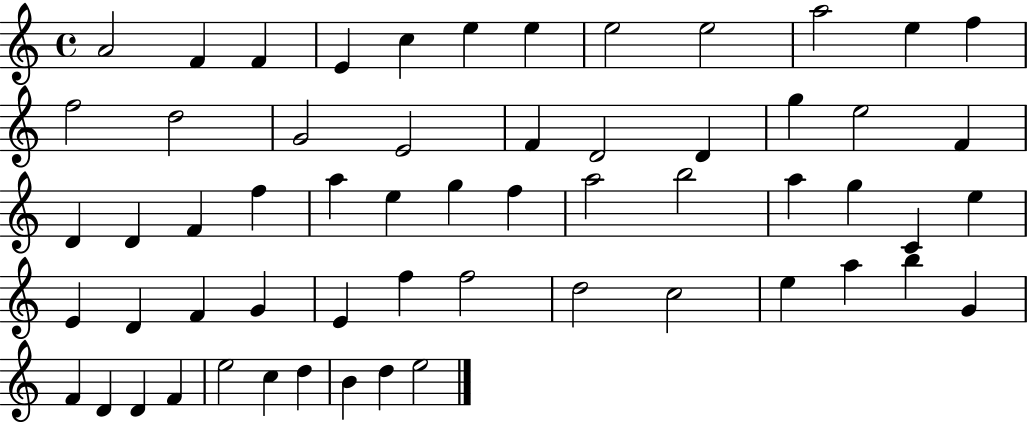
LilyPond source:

{
  \clef treble
  \time 4/4
  \defaultTimeSignature
  \key c \major
  a'2 f'4 f'4 | e'4 c''4 e''4 e''4 | e''2 e''2 | a''2 e''4 f''4 | \break f''2 d''2 | g'2 e'2 | f'4 d'2 d'4 | g''4 e''2 f'4 | \break d'4 d'4 f'4 f''4 | a''4 e''4 g''4 f''4 | a''2 b''2 | a''4 g''4 c'4 e''4 | \break e'4 d'4 f'4 g'4 | e'4 f''4 f''2 | d''2 c''2 | e''4 a''4 b''4 g'4 | \break f'4 d'4 d'4 f'4 | e''2 c''4 d''4 | b'4 d''4 e''2 | \bar "|."
}